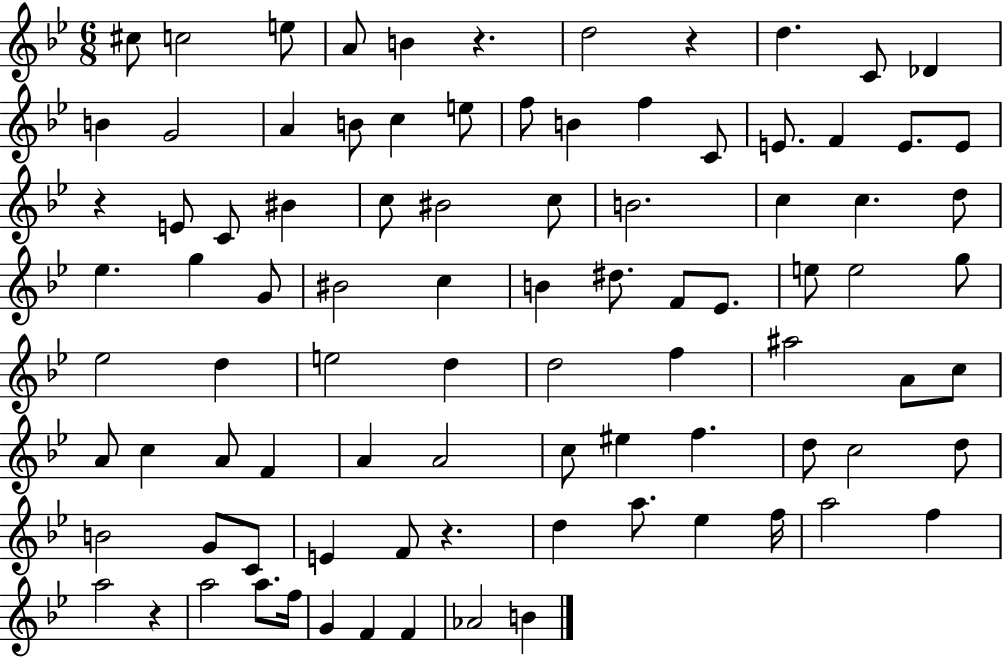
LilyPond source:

{
  \clef treble
  \numericTimeSignature
  \time 6/8
  \key bes \major
  cis''8 c''2 e''8 | a'8 b'4 r4. | d''2 r4 | d''4. c'8 des'4 | \break b'4 g'2 | a'4 b'8 c''4 e''8 | f''8 b'4 f''4 c'8 | e'8. f'4 e'8. e'8 | \break r4 e'8 c'8 bis'4 | c''8 bis'2 c''8 | b'2. | c''4 c''4. d''8 | \break ees''4. g''4 g'8 | bis'2 c''4 | b'4 dis''8. f'8 ees'8. | e''8 e''2 g''8 | \break ees''2 d''4 | e''2 d''4 | d''2 f''4 | ais''2 a'8 c''8 | \break a'8 c''4 a'8 f'4 | a'4 a'2 | c''8 eis''4 f''4. | d''8 c''2 d''8 | \break b'2 g'8 c'8 | e'4 f'8 r4. | d''4 a''8. ees''4 f''16 | a''2 f''4 | \break a''2 r4 | a''2 a''8. f''16 | g'4 f'4 f'4 | aes'2 b'4 | \break \bar "|."
}